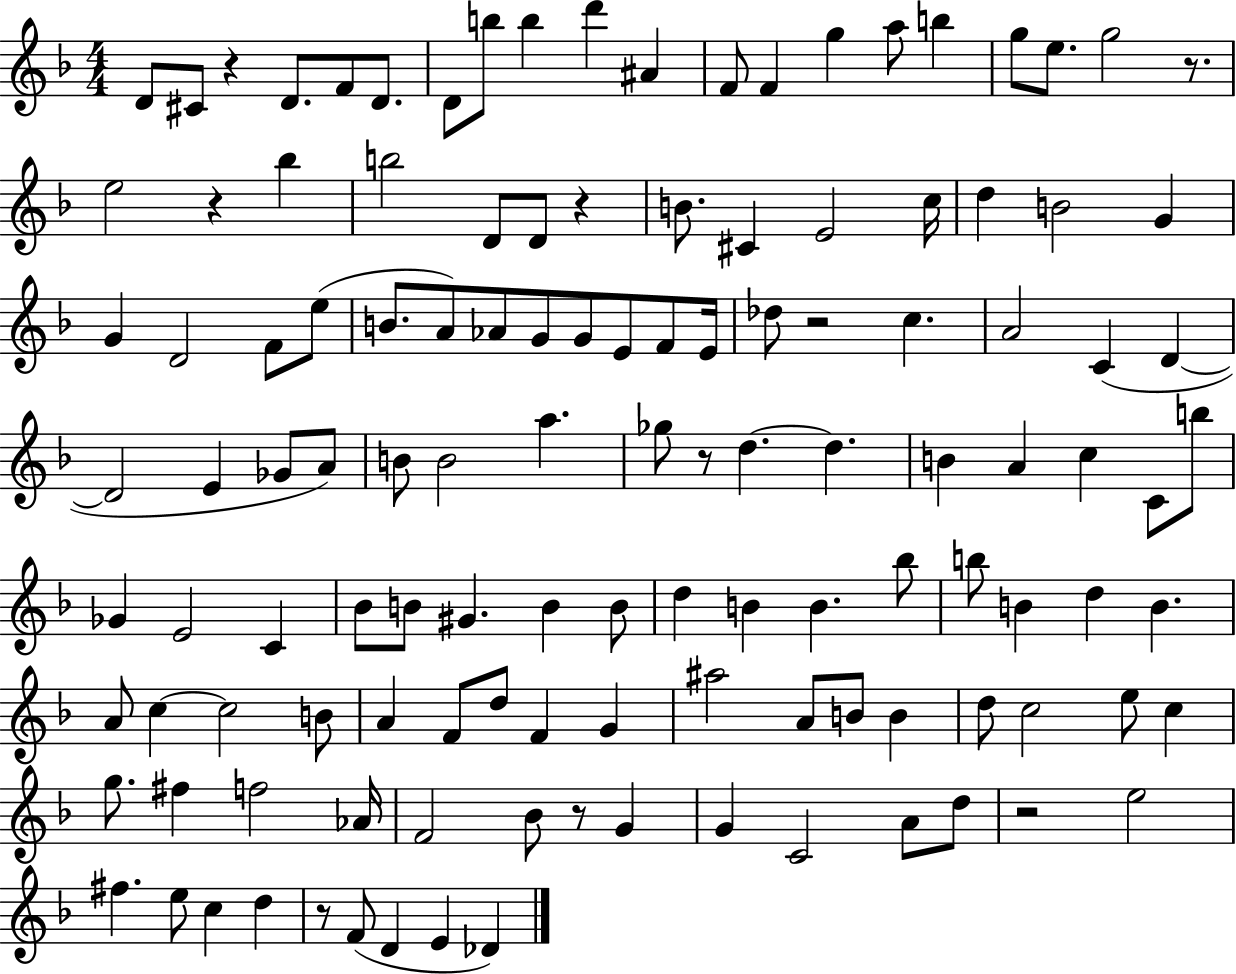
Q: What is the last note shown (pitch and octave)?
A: Db4